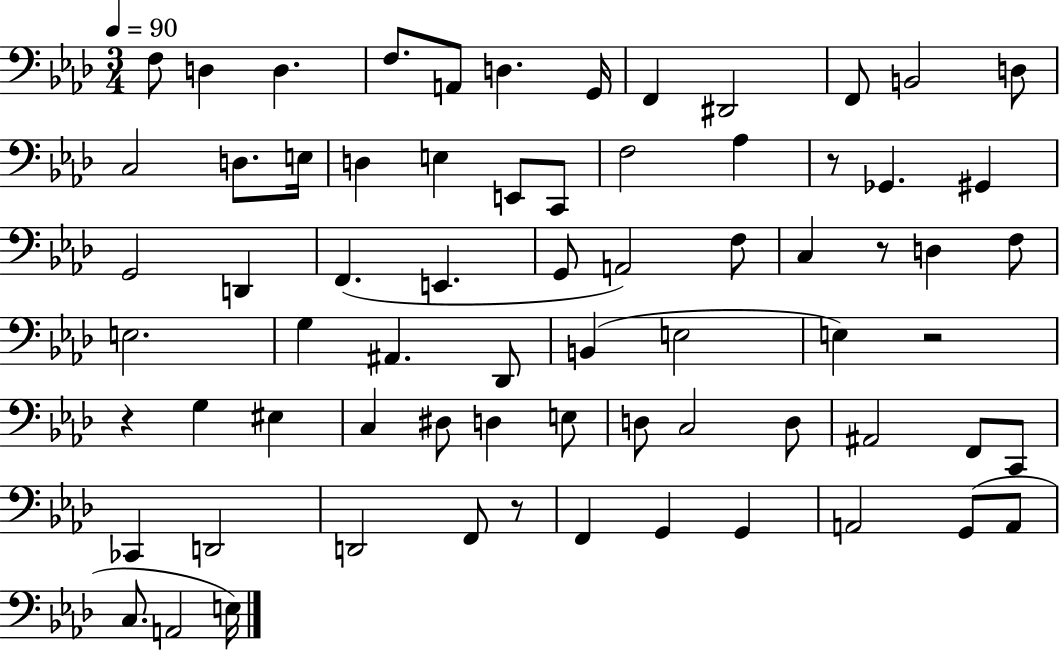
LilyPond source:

{
  \clef bass
  \numericTimeSignature
  \time 3/4
  \key aes \major
  \tempo 4 = 90
  f8 d4 d4. | f8. a,8 d4. g,16 | f,4 dis,2 | f,8 b,2 d8 | \break c2 d8. e16 | d4 e4 e,8 c,8 | f2 aes4 | r8 ges,4. gis,4 | \break g,2 d,4 | f,4.( e,4. | g,8 a,2) f8 | c4 r8 d4 f8 | \break e2. | g4 ais,4. des,8 | b,4( e2 | e4) r2 | \break r4 g4 eis4 | c4 dis8 d4 e8 | d8 c2 d8 | ais,2 f,8 c,8 | \break ces,4 d,2 | d,2 f,8 r8 | f,4 g,4 g,4 | a,2 g,8( a,8 | \break c8. a,2 e16) | \bar "|."
}